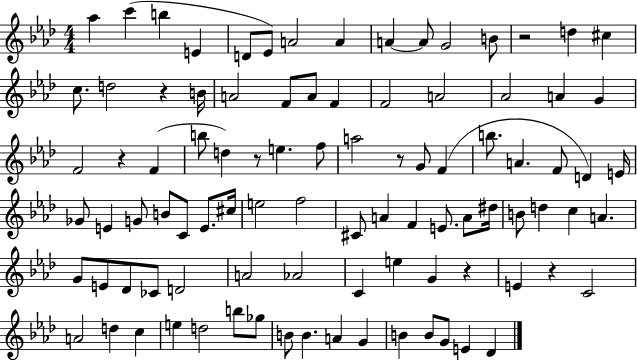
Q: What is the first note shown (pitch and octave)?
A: Ab5